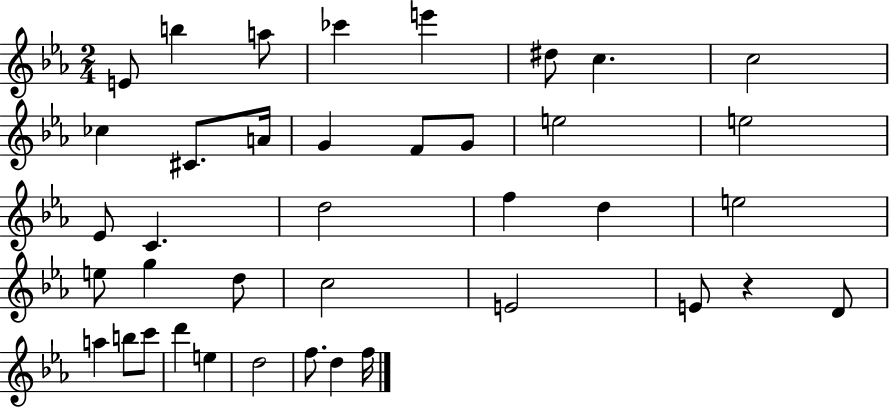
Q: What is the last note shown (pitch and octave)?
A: F5